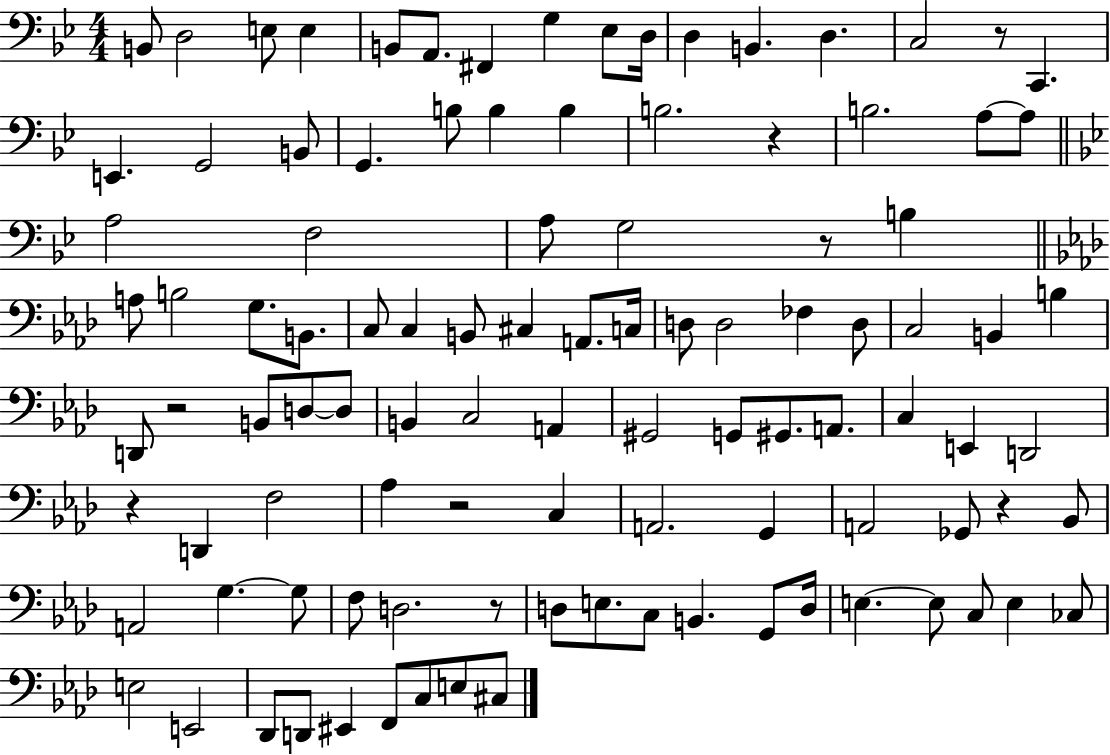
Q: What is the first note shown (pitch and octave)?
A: B2